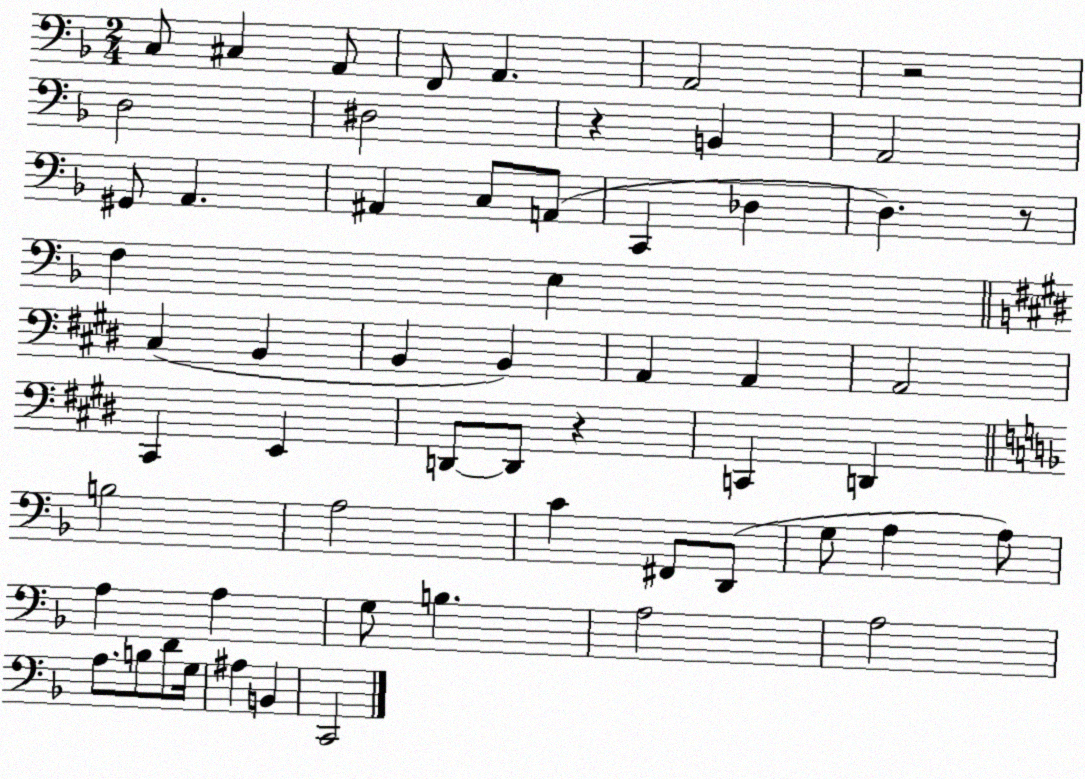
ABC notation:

X:1
T:
M:2/4
L:1/8
K:F clef=bass
C, ^C,2 A,, | F,, A,,3 | A,,4 | z4 |
D,4 | ^D,4 | z2 =B,,2 | A,,4 |
^G,, A,,3 | ^A,,2 C, (=A,, | C,,2 _D,2 | D,3) z |
F,2 E,2 ||
K:E clef=bass
(C,2 B,,2 | B,,2 B,,2) | A,,2 A,,2 | A,,4 |
C,,2 E,,2 | =D,,- =D,, z2 | =C,,2 =D,,2 ||
K:F clef=bass
=B,4 | A,4 | C2 ^F,, (D,, | G, A,2 A,) |
A,2 A,2 | G, =B,3 | A,4 | A,4 |
A,3/2 =B, D G,/2 | ^A,2 =B,,2 | C,,4 |]